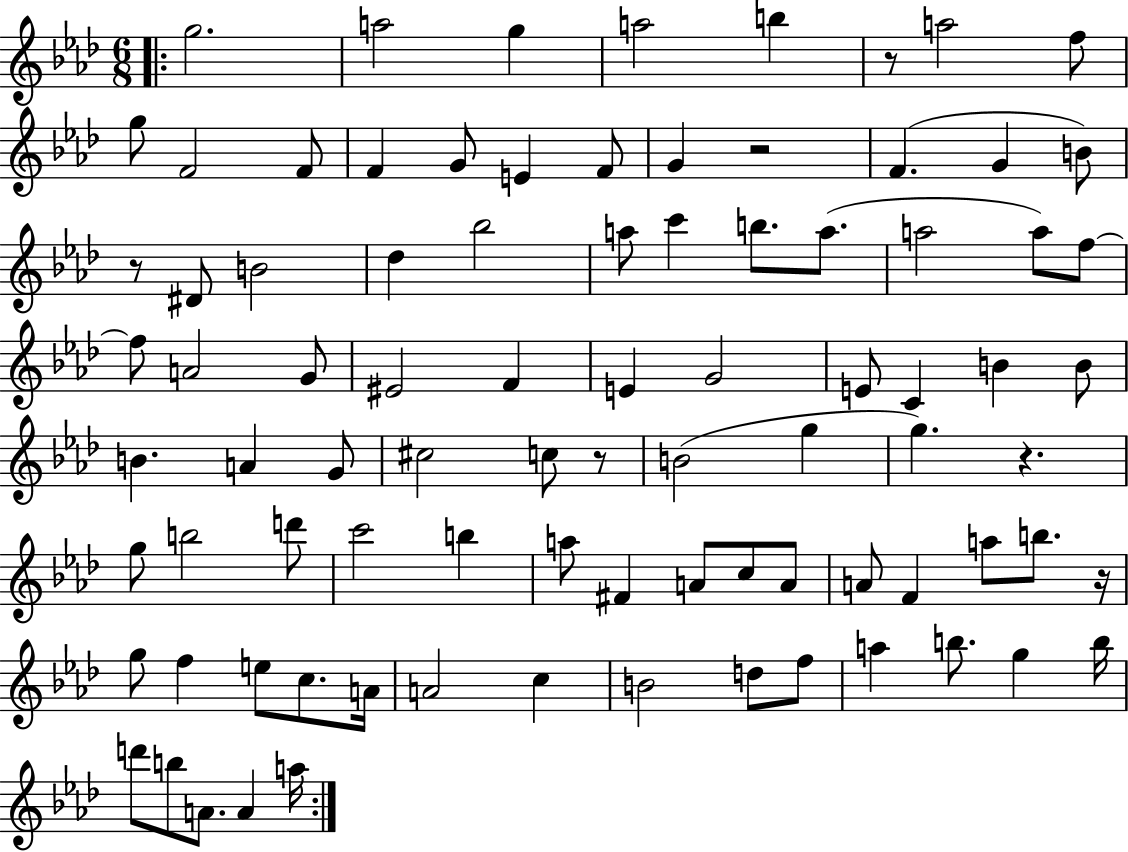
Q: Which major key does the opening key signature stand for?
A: Ab major